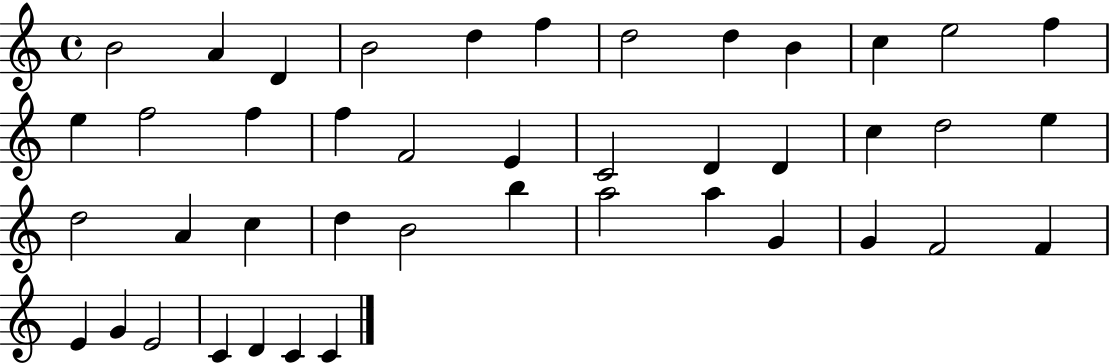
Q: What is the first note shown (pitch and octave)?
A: B4